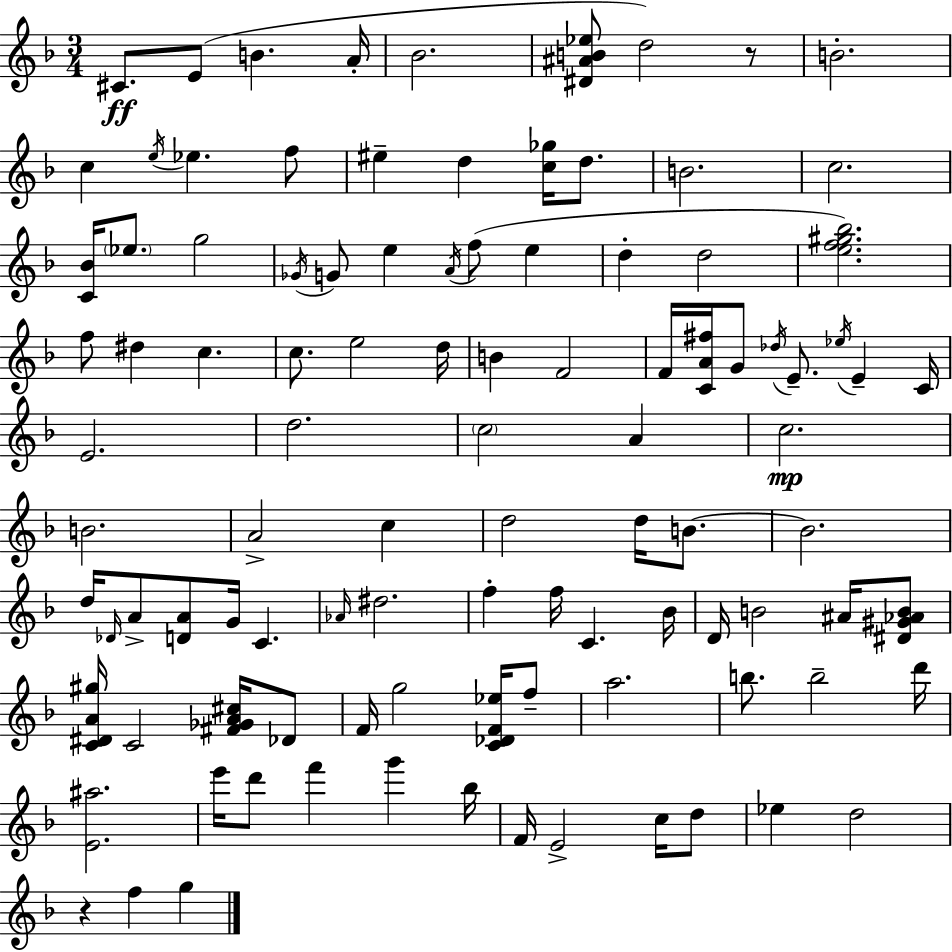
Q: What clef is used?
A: treble